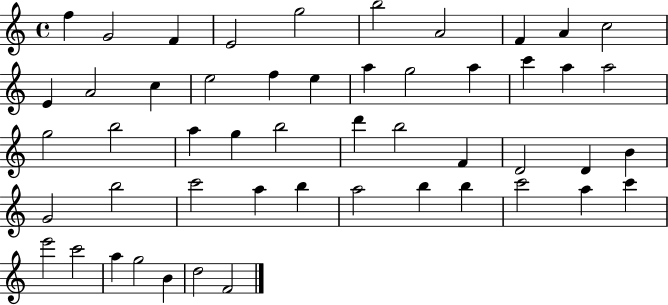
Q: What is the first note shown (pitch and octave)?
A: F5